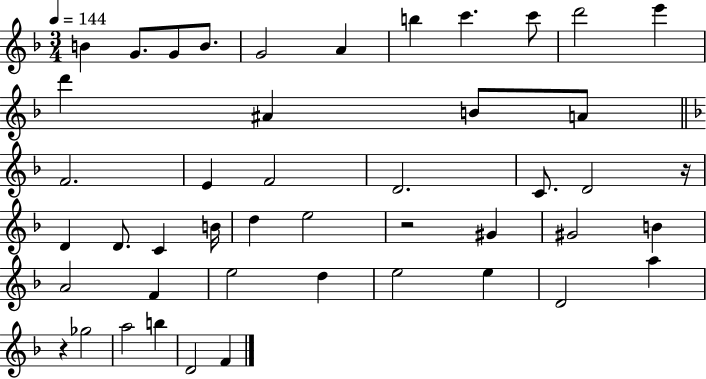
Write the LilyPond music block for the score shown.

{
  \clef treble
  \numericTimeSignature
  \time 3/4
  \key f \major
  \tempo 4 = 144
  b'4 g'8. g'8 b'8. | g'2 a'4 | b''4 c'''4. c'''8 | d'''2 e'''4 | \break d'''4 ais'4 b'8 a'8 | \bar "||" \break \key f \major f'2. | e'4 f'2 | d'2. | c'8. d'2 r16 | \break d'4 d'8. c'4 b'16 | d''4 e''2 | r2 gis'4 | gis'2 b'4 | \break a'2 f'4 | e''2 d''4 | e''2 e''4 | d'2 a''4 | \break r4 ges''2 | a''2 b''4 | d'2 f'4 | \bar "|."
}